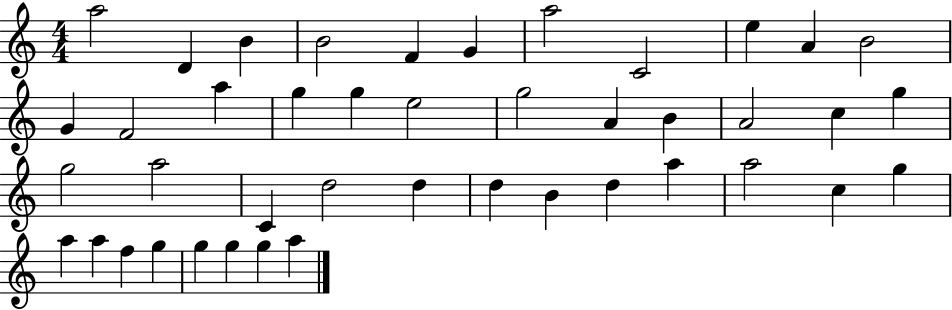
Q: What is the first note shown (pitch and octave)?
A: A5